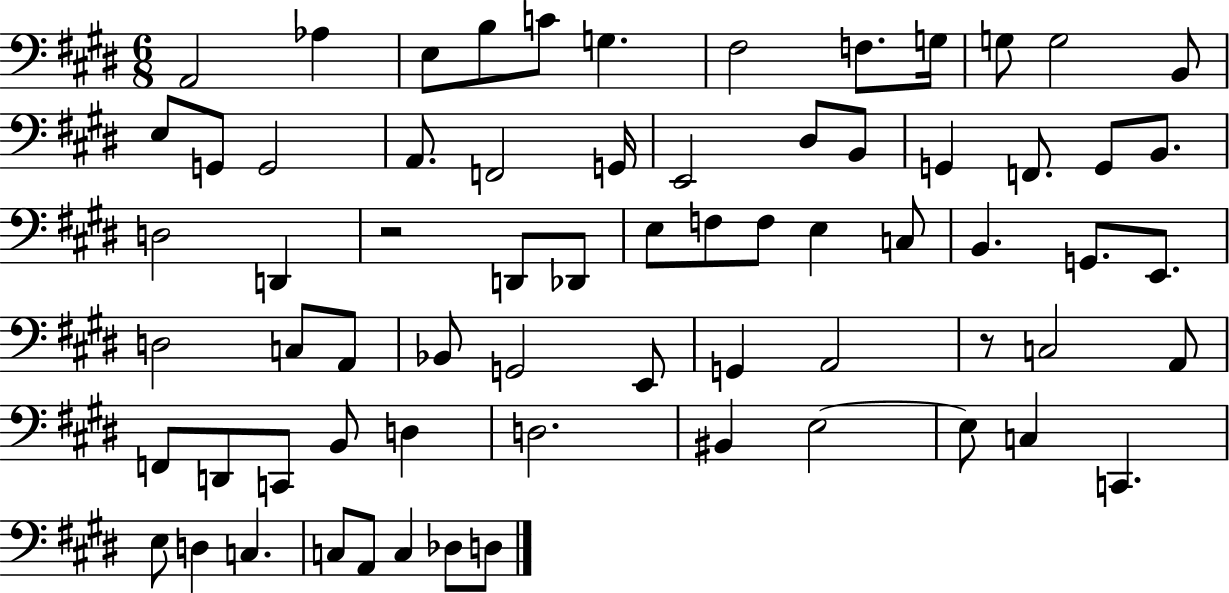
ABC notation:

X:1
T:
M:6/8
L:1/8
K:E clef=bass
A,,4 _A,2 | E, B, =C =G,3 | F,4 =F,3/2 =G,/2 | =G, =G,4 B,, |
E, =G,, =G,,4 | A,,3/2 =F,,4 =G,,/2 | E,,4 D, B,, | =G,,2 =F,,3/2 =G,, B,,3/2 |
=D,4 =D,,2 | z4 =D,, _D,, | E, =F, =F, E,2 =C, | B,,3 =G,,3/2 E,,3/2 |
=D,4 =C, A,, | _B,, =G,,4 E,, | =G,,2 A,,4 | z =C,4 A,, |
=F,, =D,, =C,, B,, =D,2 | =D,6 | ^B,,2 E,4- | E, =C,2 =C,,3 |
E, =D,2 =C,3 | =C, A,, =C,2 _D, =D, |]